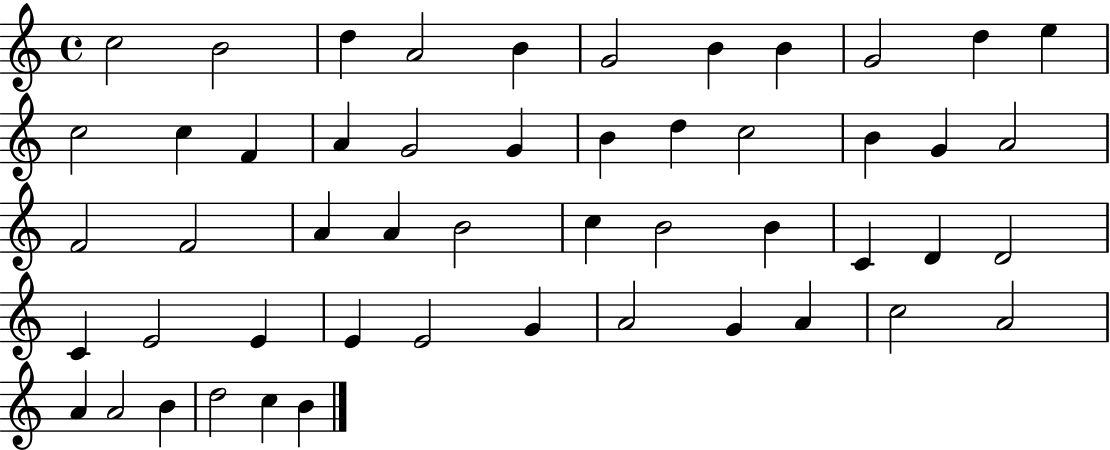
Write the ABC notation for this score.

X:1
T:
M:C
L:1/8
K:C
c4 B4 | d2 A4 B2 | G4 B2 B2 | G4 d2 e2 |
c4 c2 F2 | A2 G4 G2 | B2 d2 c4 | B2 G2 A4 |
F4 F4 | A2 A2 B4 | c2 B4 B2 | C2 D2 D4 |
C2 E4 E2 | E2 E4 G2 | A4 G2 A2 | c4 A4 |
A2 A4 B2 | d4 c2 B2 |]